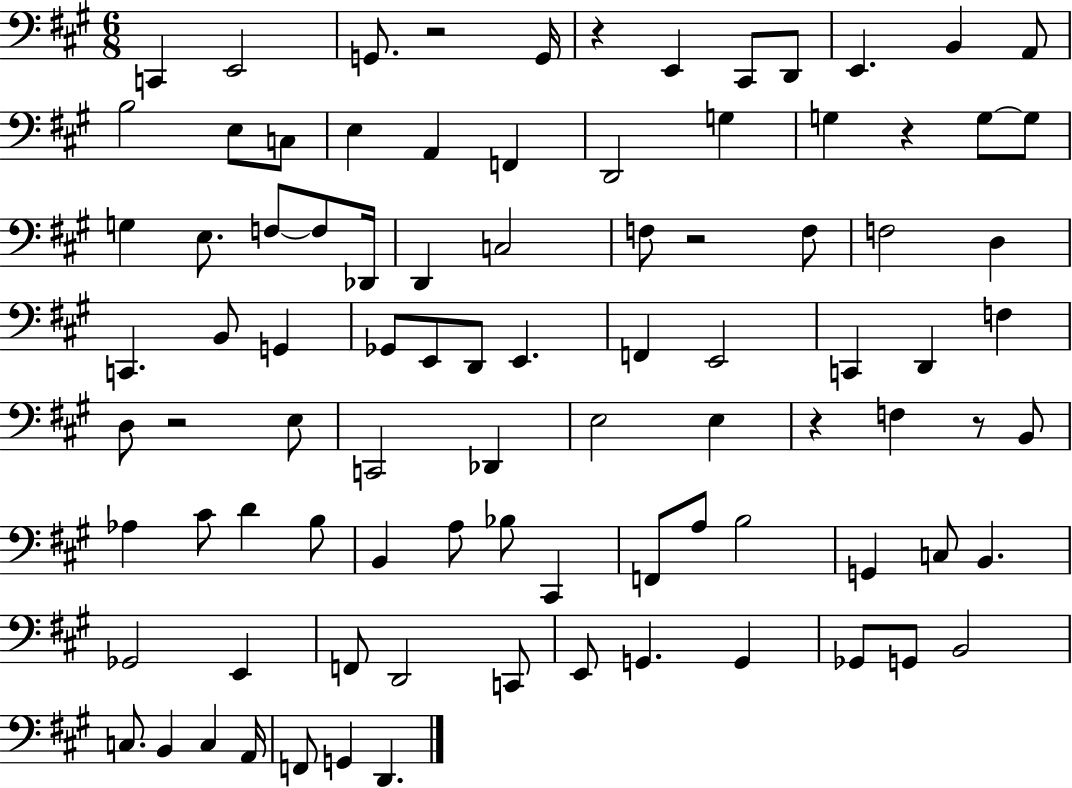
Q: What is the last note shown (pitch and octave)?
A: D2